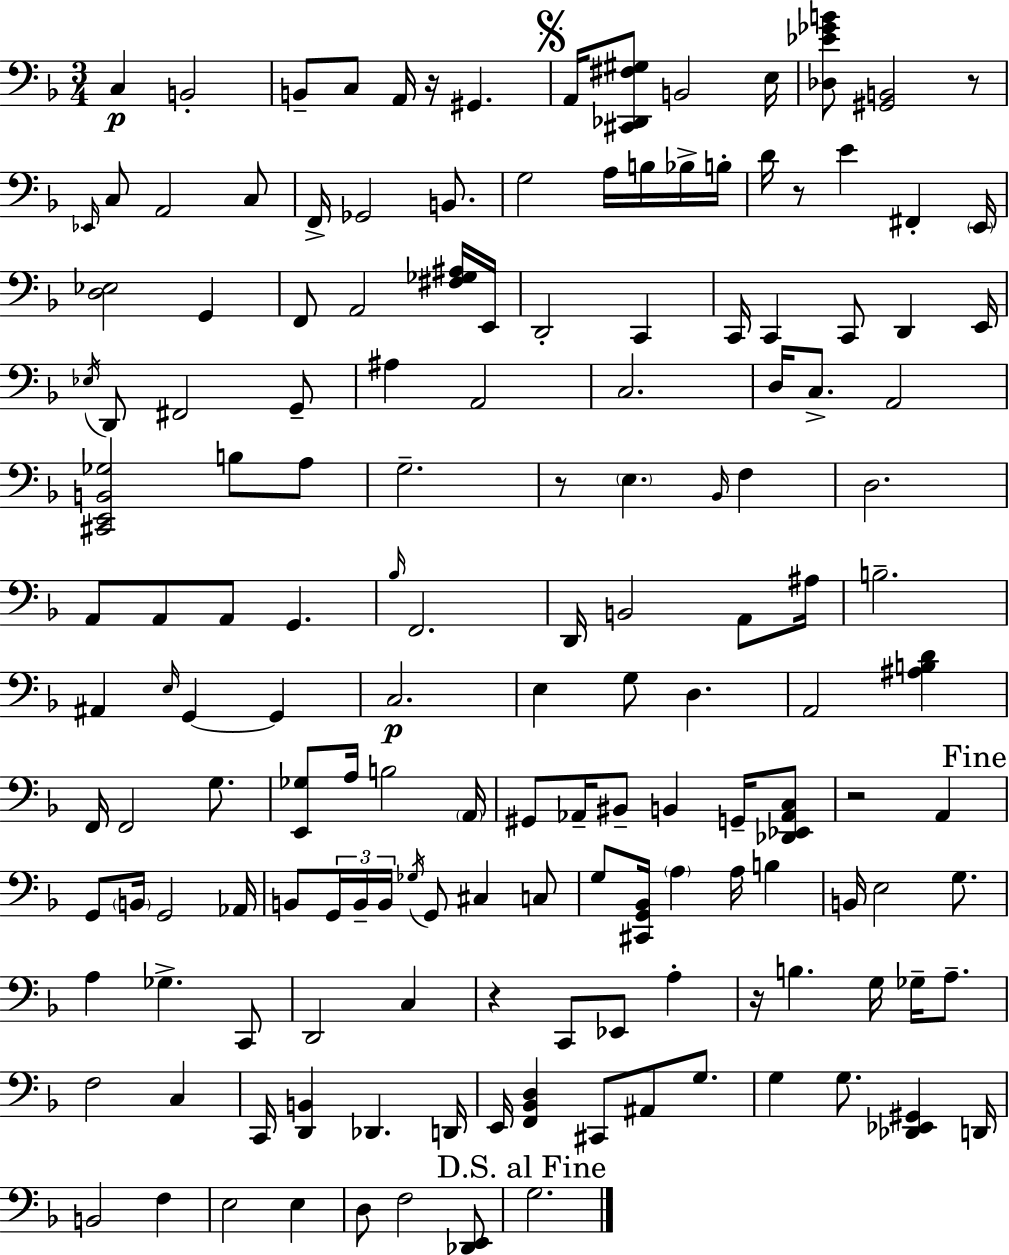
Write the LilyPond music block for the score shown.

{
  \clef bass
  \numericTimeSignature
  \time 3/4
  \key f \major
  c4\p b,2-. | b,8-- c8 a,16 r16 gis,4. | \mark \markup { \musicglyph "scripts.segno" } a,16 <cis, des, fis gis>8 b,2 e16 | <des ees' ges' b'>8 <gis, b,>2 r8 | \break \grace { ees,16 } c8 a,2 c8 | f,16-> ges,2 b,8. | g2 a16 b16 bes16-> b16-. | d'16 r8 e'4 fis,4-. \parenthesize e,16 | \break <d ees>2 g,4 | f,8 a,2 <fis ges ais>16 e,16 | d,2-. c,4 | c,16 c,4 c,8 d,4 e,16 | \break \acciaccatura { ees16 } d,8 fis,2 g,8-- | ais4 a,2 | c2. | d16 c8.-> a,2 | \break <cis, e, b, ges>2 b8 a8 | g2.-- | r8 \parenthesize e4. \grace { bes,16 } f4 | d2. | \break a,8 a,8 a,8 g,4. | \grace { bes16 } f,2. | d,16 b,2 a,8 ais16 | b2.-- | \break ais,4 \grace { e16 } g,4~ g,4 | c2.\p | e4 g8 d4. | a,2 <ais b d'>4 | \break f,16 f,2 g8. | <e, ges>8 a16 b2 \parenthesize a,16 | gis,8 aes,16-- bis,8-- b,4 g,16-- <des, ees, aes, c>8 | r2 a,4 | \break \once \override Score.RehearsalMark.break-visibility = #begin-of-line-invisible \once \override Score.RehearsalMark.self-alignment-X = #RIGHT \mark "Fine" g,8 \parenthesize b,16 g,2 aes,16 | b,8 \tuplet 3/2 { g,16 b,16-- b,16 } \acciaccatura { ges16 } g,8 cis4 c8 | g8 <cis, g, bes,>16 \parenthesize a4 a16 b4 | b,16 e2 g8. | \break a4 ges4.-> c,8 | d,2 c4 | r4 c,8 ees,8 a4-. | r16 b4. g16 ges16-- a8.-- | \break f2 c4 | c,16 <d, b,>4 des,4. d,16 | e,16 <f, bes, d>4 cis,8 ais,8 g8. | g4 g8. <des, ees, gis,>4 d,16 | \break b,2 f4 | e2 e4 | d8 f2 <des, e,>8 | g2. | \break \once \override Score.RehearsalMark.break-visibility = #begin-of-line-invisible \once \override Score.RehearsalMark.self-alignment-X = #RIGHT \mark "D.S. al Fine" \bar "|."
}